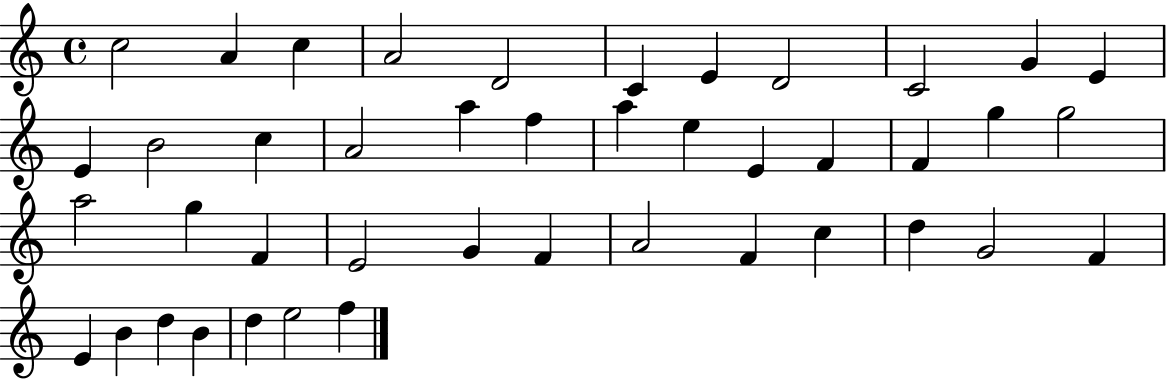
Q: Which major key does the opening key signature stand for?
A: C major